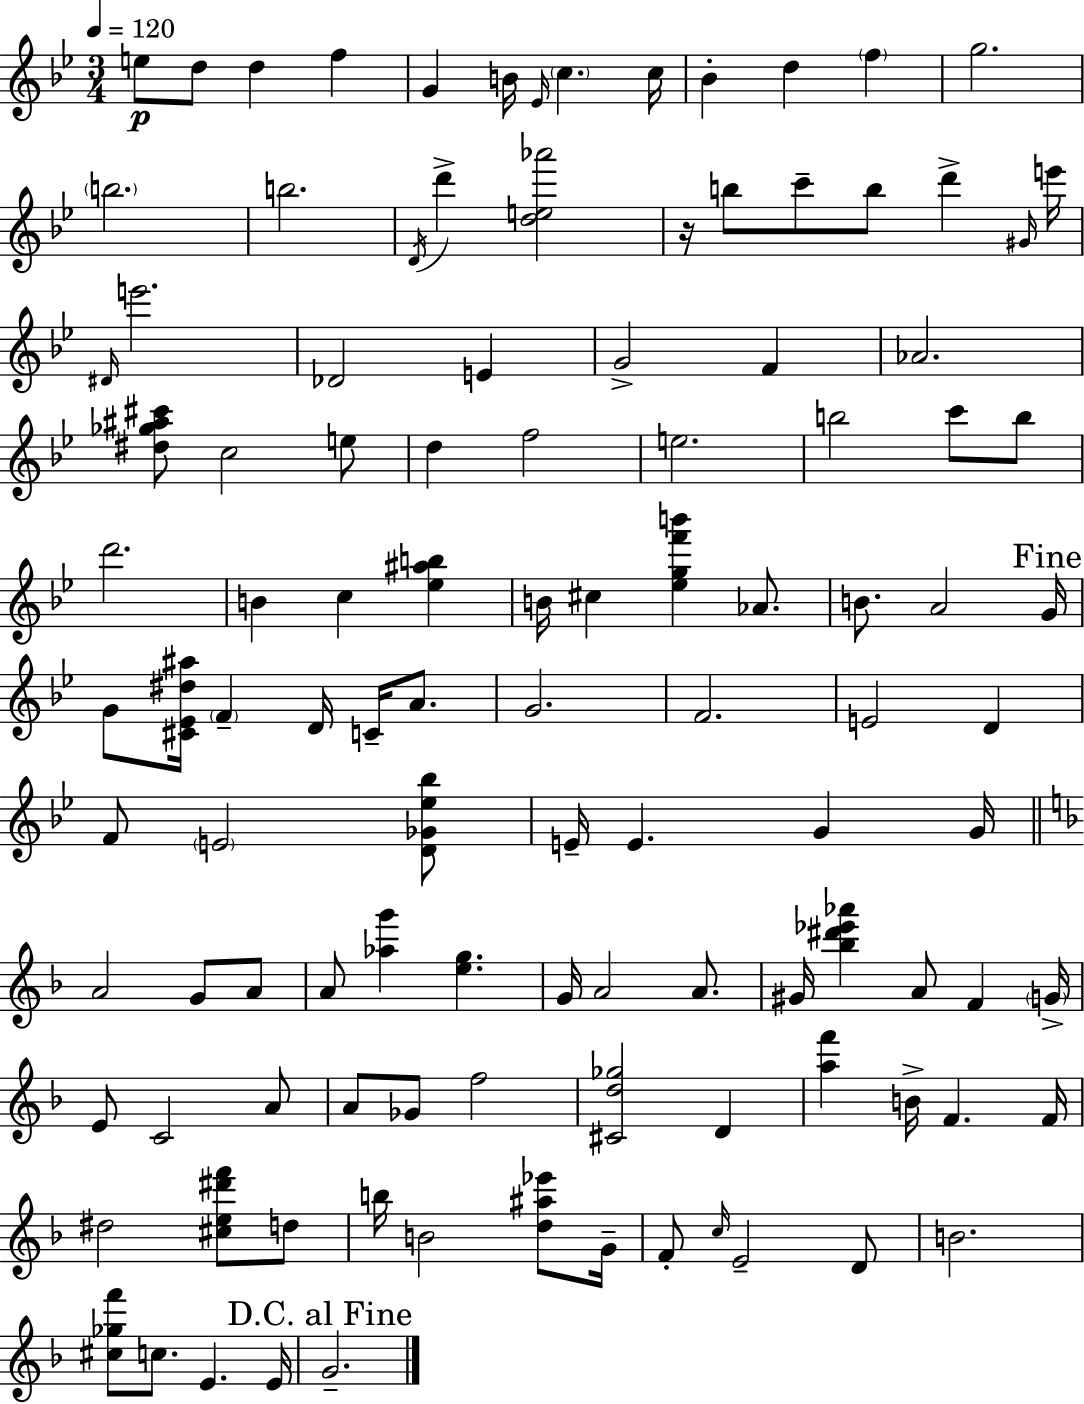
X:1
T:
M:3/4
L:1/8
Q:1/4=120
K:Gm
!p!=e d d2 f2 | G2 =B/2 {E/2} c3 c/2 | .B2 d2 f2 | g6 |
=b6 | =b6 | {/D/2} !accent!d'2 [d=e_a']4 | z/2 =b !tenuto!c' =b !accent!d'2 {^G/2} =e'/2 |
{^D/2} =e'6 | _D4 =E2 | !accent!G4 F2 | _A6 |
[^d_g^a^c'] =c4 =e | d2 f4 | =e6 | =b4 c' =b |
d'6 | =B2 c2 [e^a=b]2 | =B/2 ^c2 [egf'=b']2 _A3/2 | =B3/2 A4 G/2 "^Fine"|
G [^CE^d^a]/2 !tenuto!F2 =D/2 !tenuto!=C/2 =A3/2 | G6 | F6 | =E4 D2 |
F =E4 [D_G_eb] | !tenuto!=E/2 =E3 G2 G/2 ||
K:F
A4 G A | A [_ag']2 [eg]3 | G/2 A4 A3/2 | ^G/2 [b^d'_e'_a']2 =A F2 !accent!=G/2 |
E C4 A | A _G f4 | [^Cd_g]4 D2 | [af']2 !accent!=B/2 F3 F/2 |
^d4 [^ce^d'f'] =d | =b/2 =B4 [d^a_e'] !tenuto!G/2 | .F {c/2} !tenuto!E4 D | =B6 |
[^c_gf'] =c3/2 E3 E/2 | !tenuto!G6 "^D.C. al Fine"|]